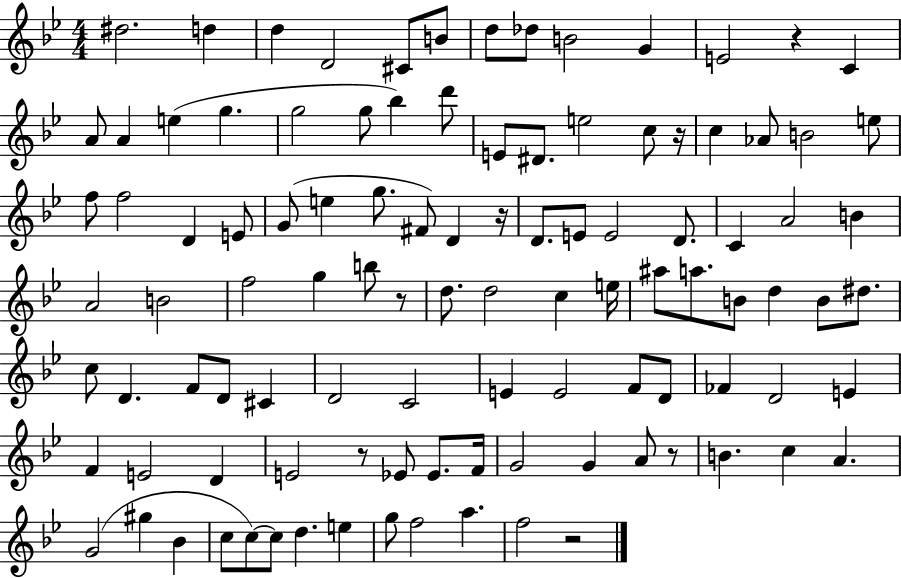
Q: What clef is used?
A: treble